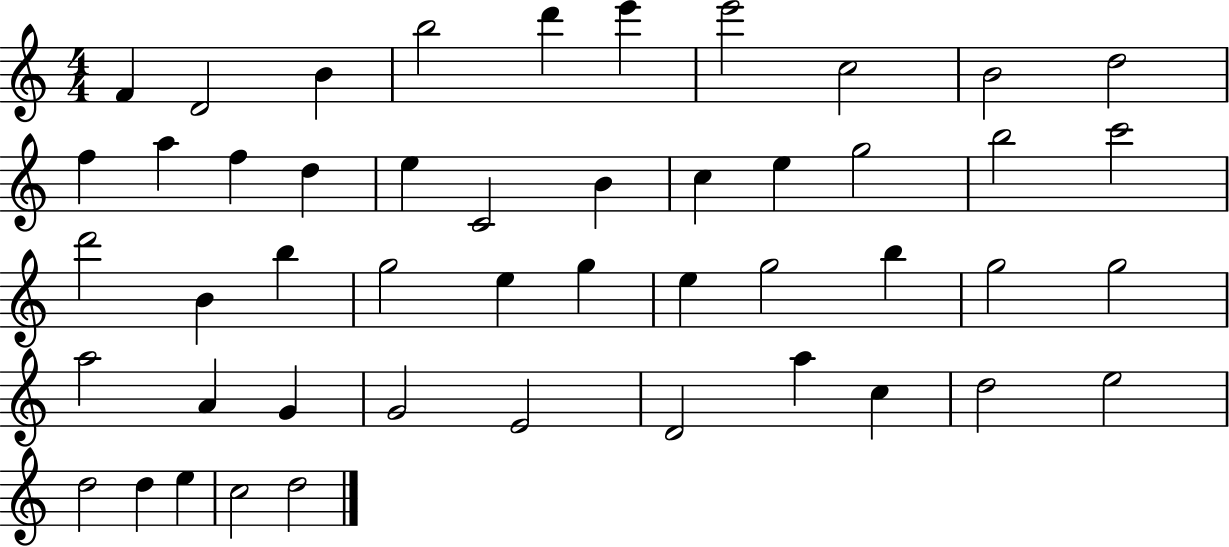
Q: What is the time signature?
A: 4/4